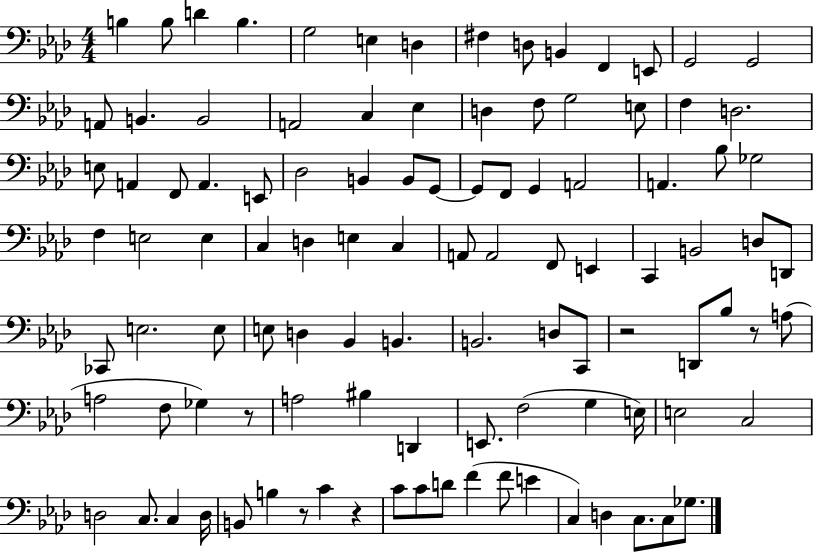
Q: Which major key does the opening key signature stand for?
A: Ab major